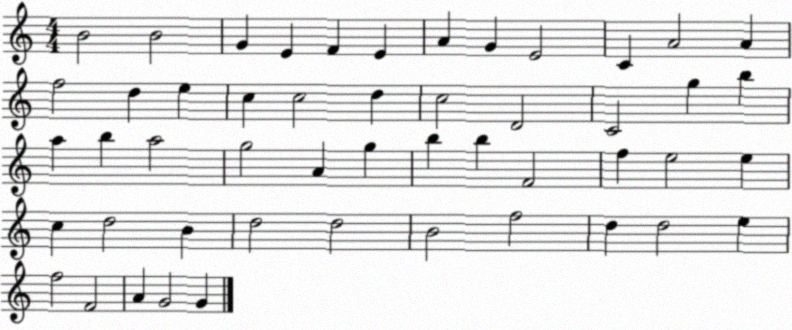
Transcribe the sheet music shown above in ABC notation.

X:1
T:
M:4/4
L:1/8
K:C
B4 B4 | G2 E2 F2 E2 | A2 G2 E4 | C2 A4 A2 |
f4 d2 e2 | c2 c4 d2 | c4 D4 | C4 g2 b2 |
a2 b2 a4 | g4 A2 g2 | b2 b2 F4 | f2 e4 e2 |
c2 d4 B2 | d4 d4 | B4 f4 | d2 d4 e2 |
f4 F4 | A2 G4 G2 |]